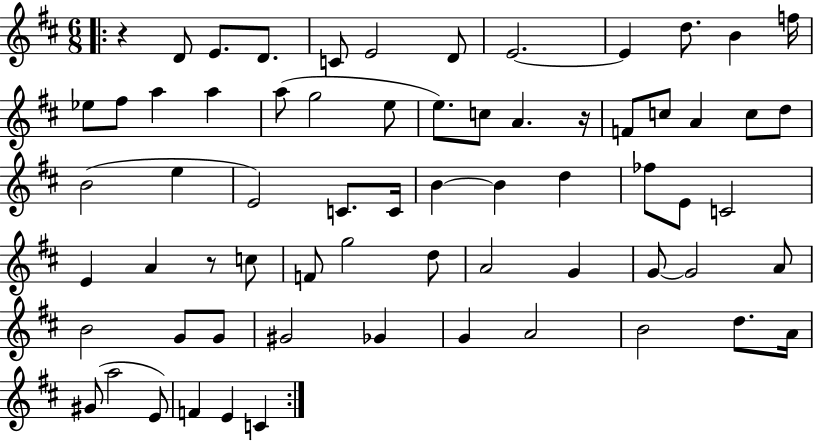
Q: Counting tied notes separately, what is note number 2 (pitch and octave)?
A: E4